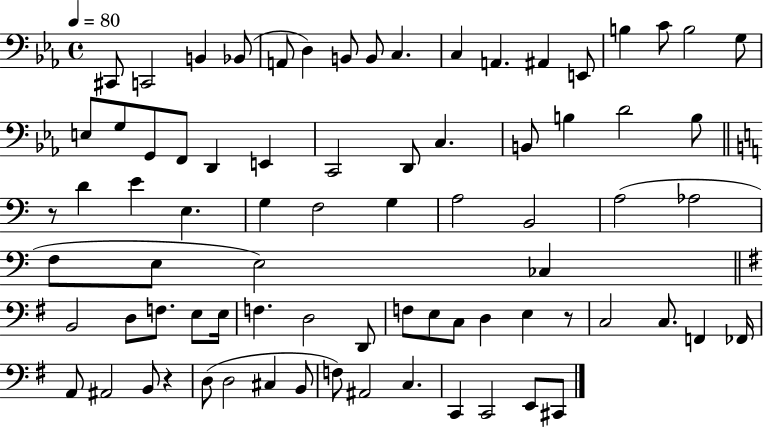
C#2/e C2/h B2/q Bb2/e A2/e D3/q B2/e B2/e C3/q. C3/q A2/q. A#2/q E2/e B3/q C4/e B3/h G3/e E3/e G3/e G2/e F2/e D2/q E2/q C2/h D2/e C3/q. B2/e B3/q D4/h B3/e R/e D4/q E4/q E3/q. G3/q F3/h G3/q A3/h B2/h A3/h Ab3/h F3/e E3/e E3/h Cb3/q B2/h D3/e F3/e. E3/e E3/s F3/q. D3/h D2/e F3/e E3/e C3/e D3/q E3/q R/e C3/h C3/e. F2/q Fb2/s A2/e A#2/h B2/e R/q D3/e D3/h C#3/q B2/e F3/e A#2/h C3/q. C2/q C2/h E2/e C#2/e